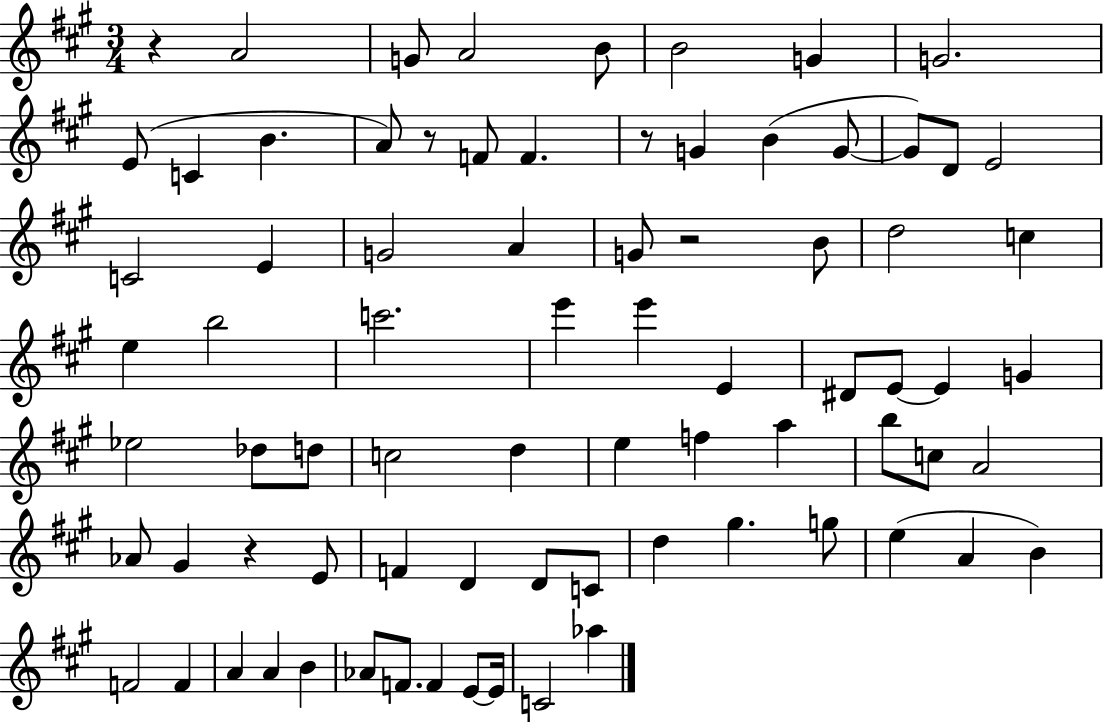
R/q A4/h G4/e A4/h B4/e B4/h G4/q G4/h. E4/e C4/q B4/q. A4/e R/e F4/e F4/q. R/e G4/q B4/q G4/e G4/e D4/e E4/h C4/h E4/q G4/h A4/q G4/e R/h B4/e D5/h C5/q E5/q B5/h C6/h. E6/q E6/q E4/q D#4/e E4/e E4/q G4/q Eb5/h Db5/e D5/e C5/h D5/q E5/q F5/q A5/q B5/e C5/e A4/h Ab4/e G#4/q R/q E4/e F4/q D4/q D4/e C4/e D5/q G#5/q. G5/e E5/q A4/q B4/q F4/h F4/q A4/q A4/q B4/q Ab4/e F4/e. F4/q E4/e E4/s C4/h Ab5/q